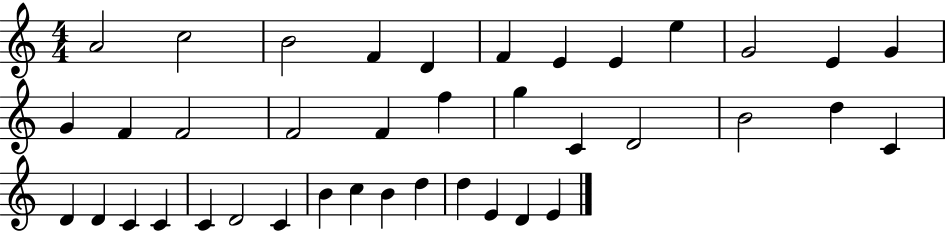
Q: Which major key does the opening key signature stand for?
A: C major